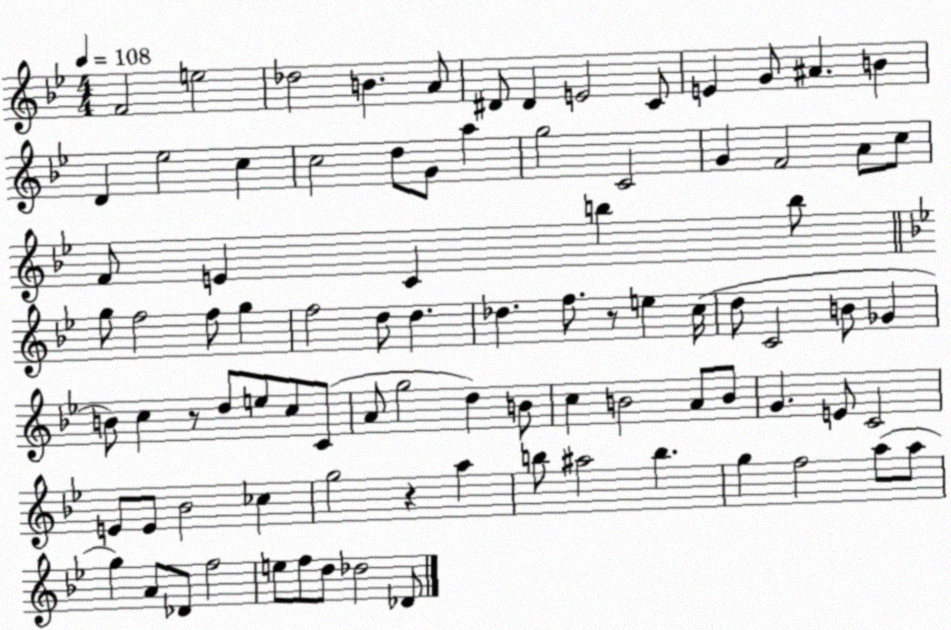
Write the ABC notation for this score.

X:1
T:
M:4/4
L:1/8
Q:1/4=108
K:Bb
F4 =e4 | _d4 =B3 A | ^D ^D2 =E4 C | =E2 G ^A3 =B2 |
D2 e4 c2 | c4 d G a2 | g4 C4 | G2 F4 A c |
F =E2 C2 =b2 =b ||
K:Bb
g f4 f g2 | f4 d d3 | _d3 f3/2 z =e2 (c/2 | d C4 =B _G2 |
=B) c2 z d =e c (C | A g4 d2) =B | c2 =B4 A =B | G3 =E C4 |
=E =E B4 _c2 | g4 z2 a2 | =b ^a4 =b3 | g2 f4 (a a |
g2) A _D f4 | =e f d _d4 _D |]